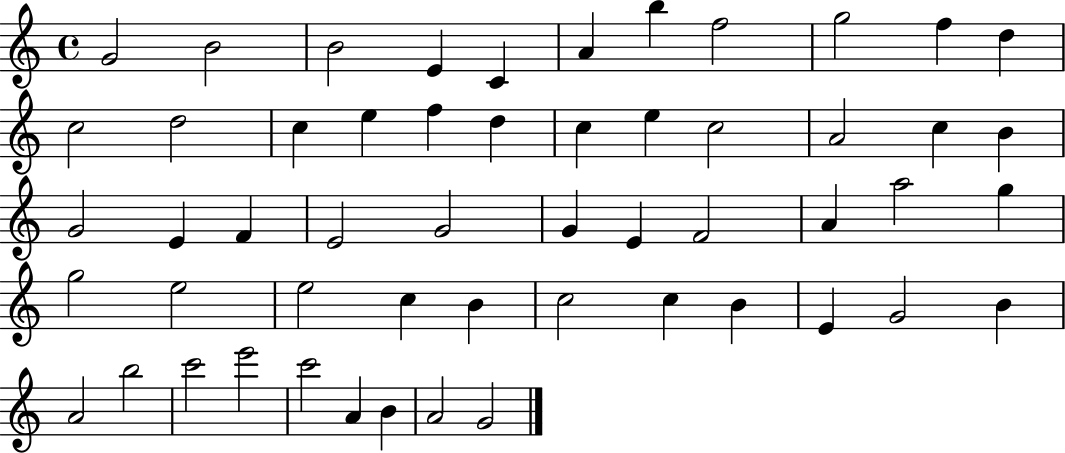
X:1
T:
M:C
L:1/8
K:C
G4 B4 | B4 E2 C2 | A2 b2 f4 | g4 f2 d2 |
c4 d4 | c2 e2 f2 d2 | c2 e2 c4 | A4 c2 B2 |
G4 E2 F2 | E4 G4 | G2 E2 F4 | A2 a4 g2 |
g4 e4 | e4 c2 B2 | c4 c2 B2 | E2 G4 B2 |
A4 b4 | c'4 e'4 | c'4 A2 B2 | A4 G4 |]